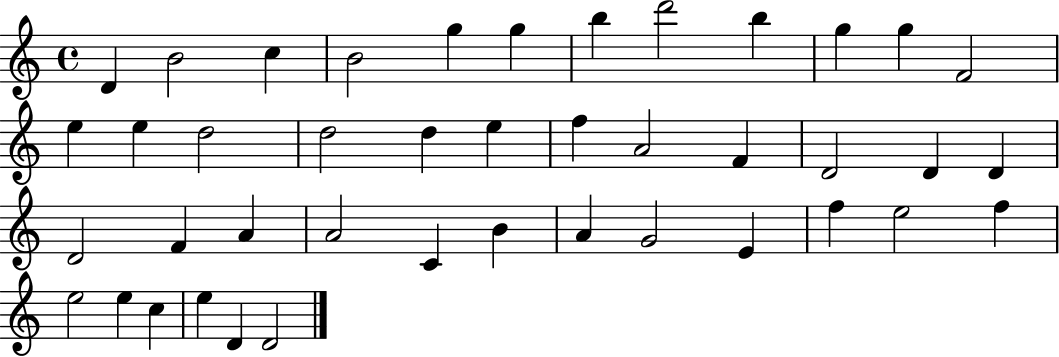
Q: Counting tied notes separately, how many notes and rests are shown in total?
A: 42